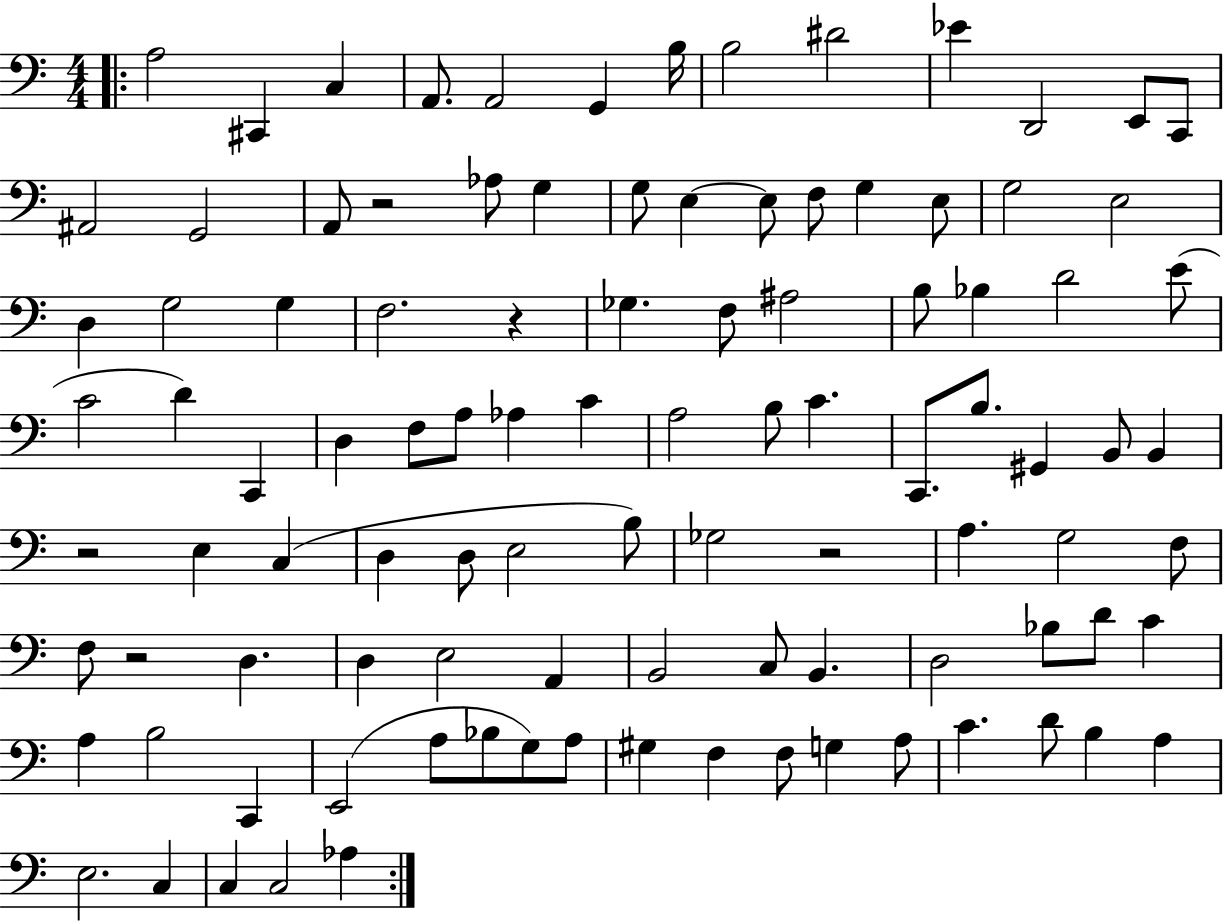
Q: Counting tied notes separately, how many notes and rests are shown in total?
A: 102